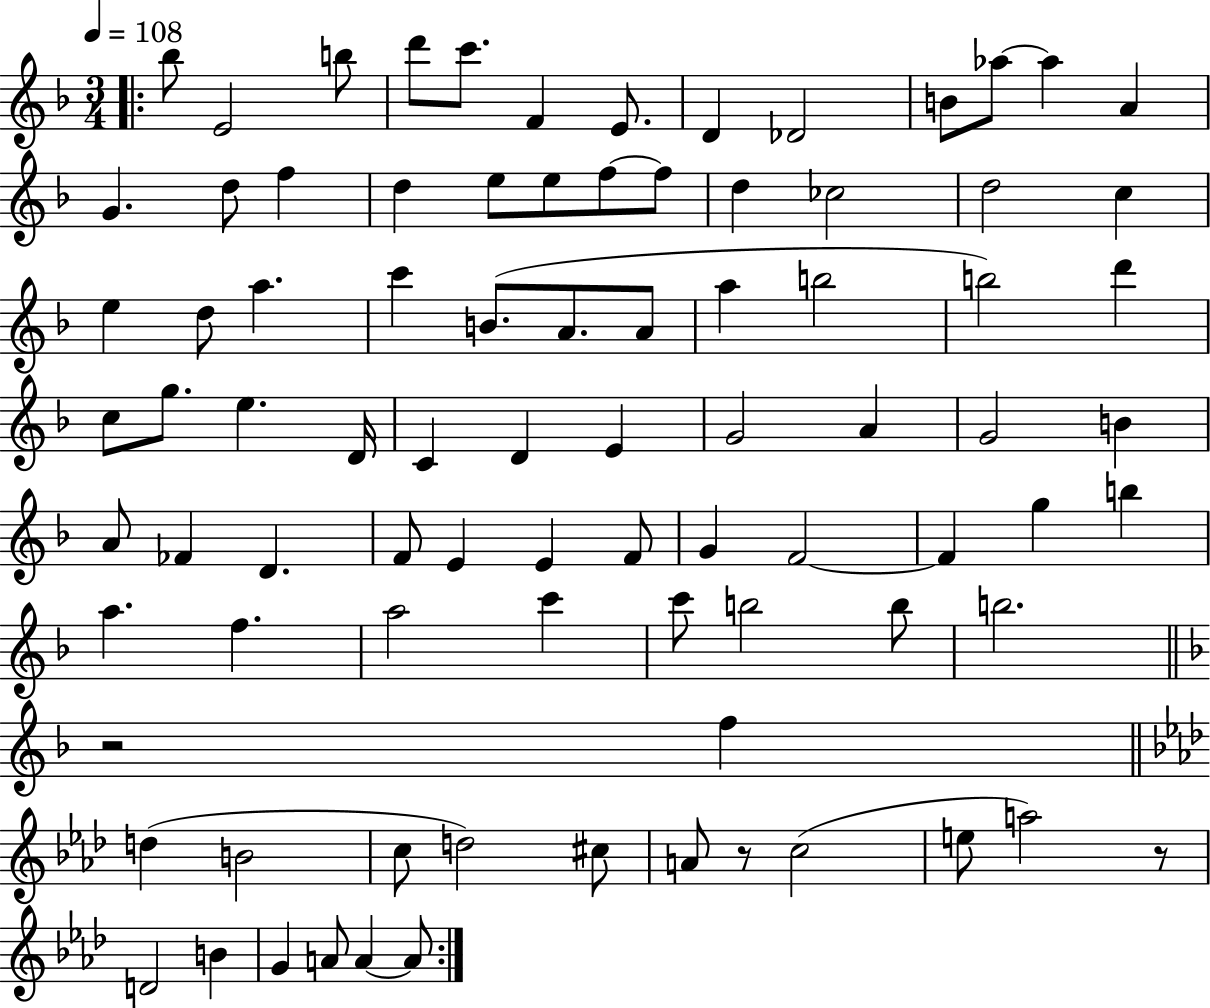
X:1
T:
M:3/4
L:1/8
Q:1/4=108
K:F
|: b E4 =b | d' c'3/2 F2 E3/2 | D2 _D4 | =B _a- _a2 =A2 |
G3 d f2 | d2 e e f- f | d2 _c4 | d4 c2 |
e2 d a3 | c'2 (=B3/2 A3/2 A | a2 =b4 | =b4) d'2 |
c g3/2 e3 D/2 | C2 D2 E2 | G4 A2 | G4 =B2 |
A _F2 D3 | F E2 E2 F | G2 F4- | F2 g2 =b2 |
a3 f3 | a4 c'2 | c' =b4 =b | =b6 ||
K:F
z4 f2 ||
K:Ab
(=d2 =B4 | c =d4) ^c | =A z (c4 | =e =a4) z |
=D4 =B2 | G2 =A =A2- =A :|